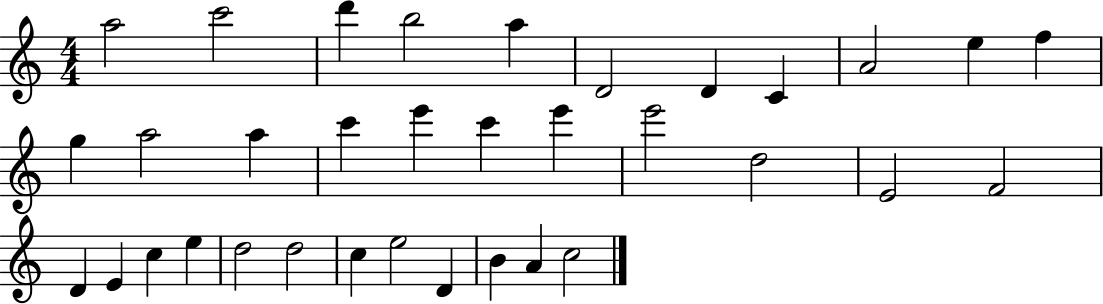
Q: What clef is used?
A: treble